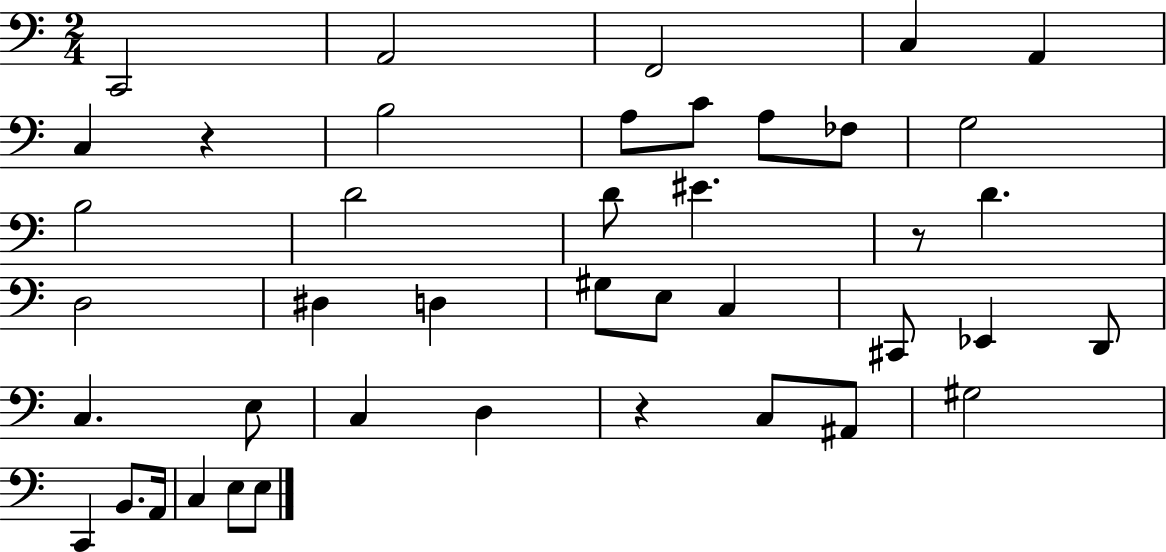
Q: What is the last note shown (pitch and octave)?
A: E3